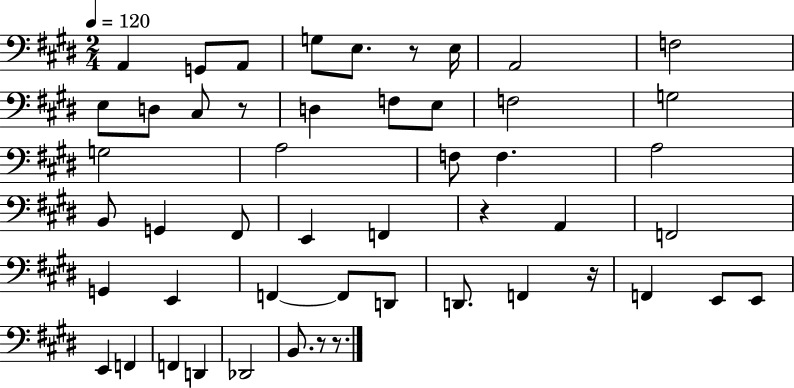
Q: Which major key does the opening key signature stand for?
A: E major